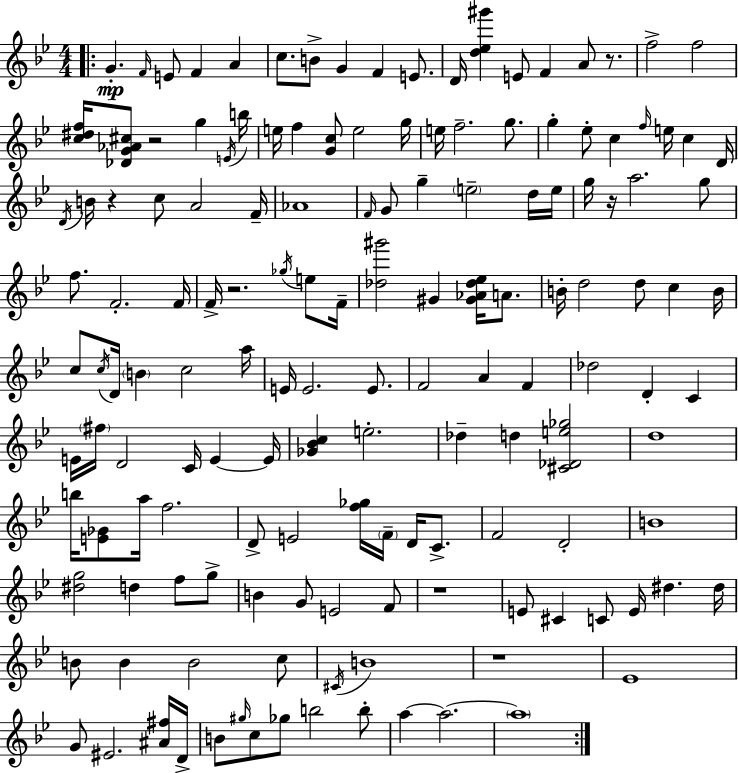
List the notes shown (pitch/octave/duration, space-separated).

G4/q. {F4/s} E4/e F4/q A4/q C5/e. B4/e G4/q F4/q E4/e. D4/s [D5,Eb5,G#6]/q E4/e F4/q A4/e R/e. F5/h F5/h [C5,D#5,F5]/s [Db4,G4,Ab4,C#5]/e R/h G5/q {E4/s} B5/s E5/s F5/q [G4,C5]/e E5/h G5/s E5/s F5/h. G5/e. G5/q Eb5/e C5/q {F5/s} E5/s C5/q D4/s {D4/s} B4/s R/q C5/e A4/h F4/s Ab4/w {F4/s} G4/e G5/q E5/h D5/s E5/s G5/s R/s A5/h. G5/e F5/e. F4/h. F4/s F4/s R/h. {Gb5/s} E5/e F4/s [Db5,G#6]/h G#4/q [G#4,Ab4,Db5,Eb5]/s A4/e. B4/s D5/h D5/e C5/q B4/s C5/e {C5/s} D4/s B4/q C5/h A5/s E4/s E4/h. E4/e. F4/h A4/q F4/q Db5/h D4/q C4/q E4/s F#5/s D4/h C4/s E4/q E4/s [Gb4,Bb4,C5]/q E5/h. Db5/q D5/q [C#4,Db4,E5,Gb5]/h D5/w B5/s [E4,Gb4]/e A5/s F5/h. D4/e E4/h [F5,Gb5]/s F4/s D4/s C4/e. F4/h D4/h B4/w [D#5,G5]/h D5/q F5/e G5/e B4/q G4/e E4/h F4/e R/w E4/e C#4/q C4/e E4/s D#5/q. D#5/s B4/e B4/q B4/h C5/e {C#4/s} B4/w R/w Eb4/w G4/e E#4/h. [A#4,F#5]/s D4/s B4/e {G#5/s} C5/e Gb5/e B5/h B5/e A5/q A5/h. A5/w